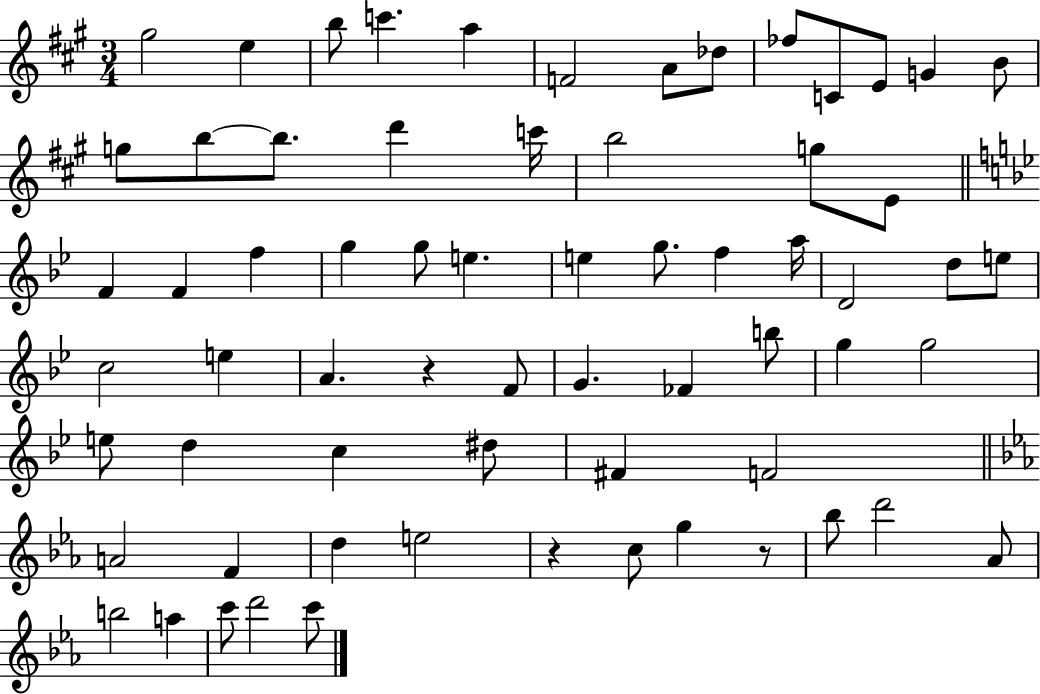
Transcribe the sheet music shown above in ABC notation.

X:1
T:
M:3/4
L:1/8
K:A
g4 e2 | b =c'3 a2 | =F4 A _d | _f =C E =G2 B |
=g b- b3/2 d'2 =c'/2 | b4 =g E ||
K:Bb
F2 F2 f2 | g2 g =e3 | =e2 g3/2 f2 a/2 | D4 d =e |
c4 =e2 | A3 z2 F | G3 _F2 =b | g2 g4 |
=e d2 c2 ^d | ^F2 =F4 ||
K:Eb
=A4 F2 | d2 =e4 | z2 c g2 z | b d'4 A |
=b4 =a2 | c' d'4 c' |]